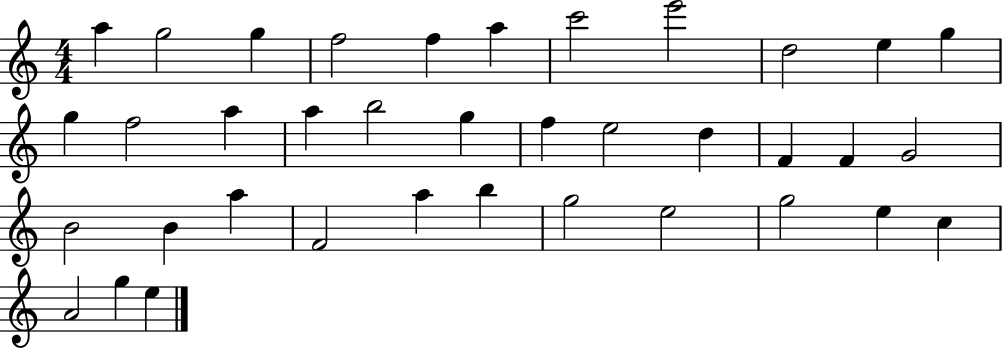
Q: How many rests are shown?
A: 0